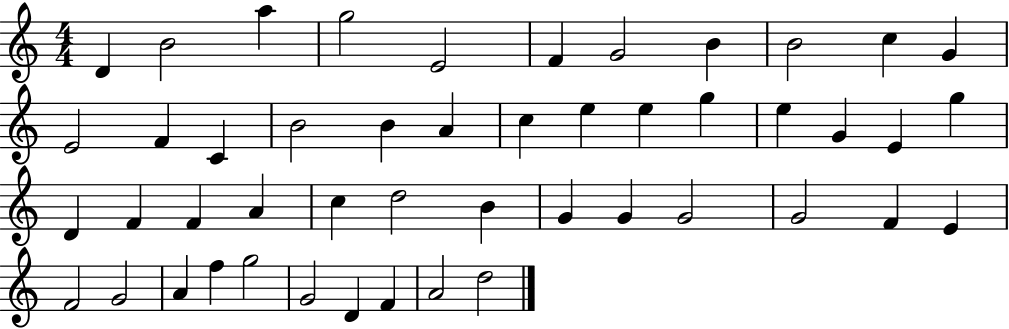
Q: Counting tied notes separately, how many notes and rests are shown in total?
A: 48